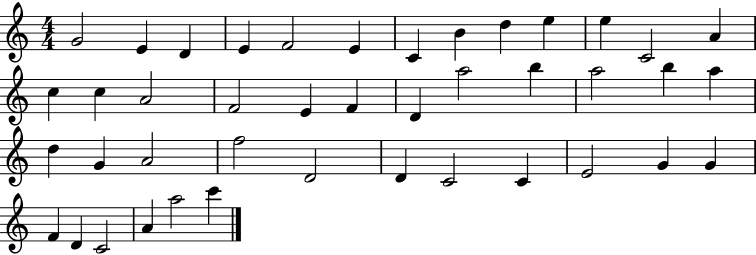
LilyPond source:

{
  \clef treble
  \numericTimeSignature
  \time 4/4
  \key c \major
  g'2 e'4 d'4 | e'4 f'2 e'4 | c'4 b'4 d''4 e''4 | e''4 c'2 a'4 | \break c''4 c''4 a'2 | f'2 e'4 f'4 | d'4 a''2 b''4 | a''2 b''4 a''4 | \break d''4 g'4 a'2 | f''2 d'2 | d'4 c'2 c'4 | e'2 g'4 g'4 | \break f'4 d'4 c'2 | a'4 a''2 c'''4 | \bar "|."
}